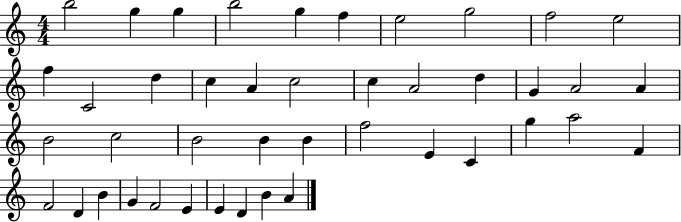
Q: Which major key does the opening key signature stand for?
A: C major